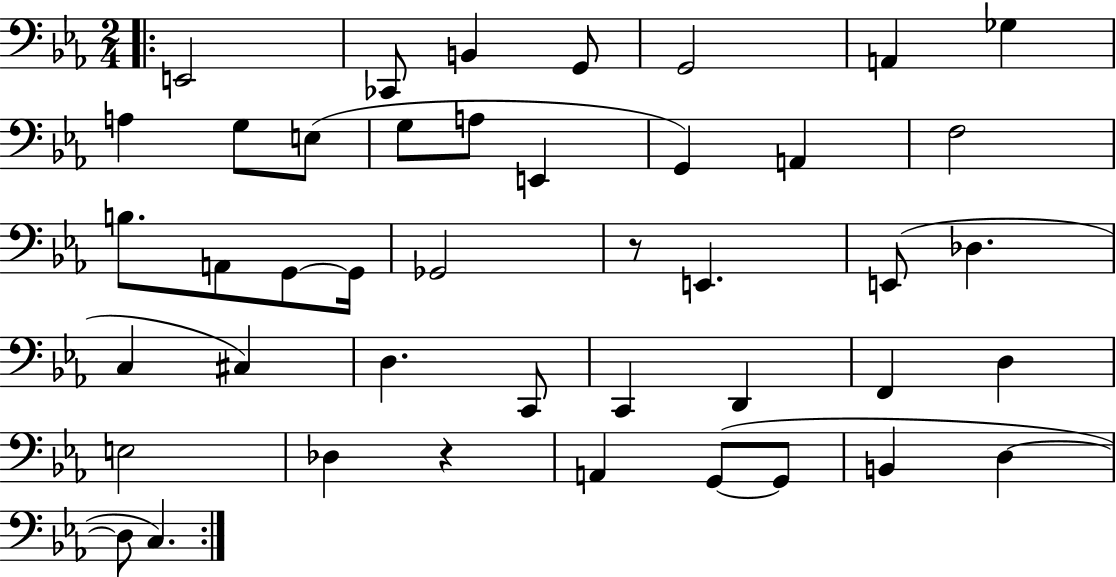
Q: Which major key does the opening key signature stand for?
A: Eb major